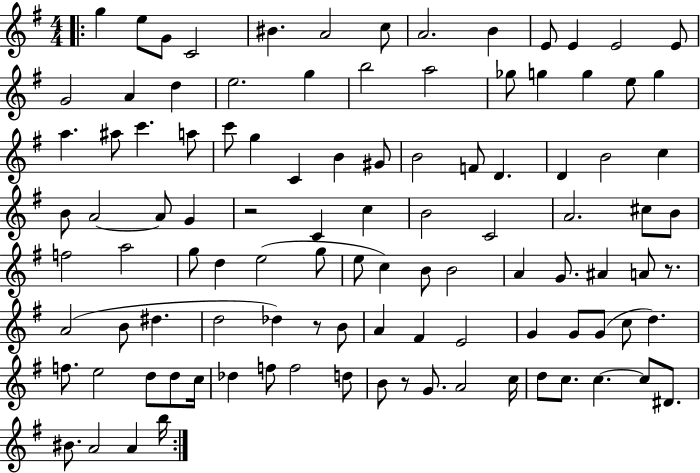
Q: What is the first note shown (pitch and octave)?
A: G5